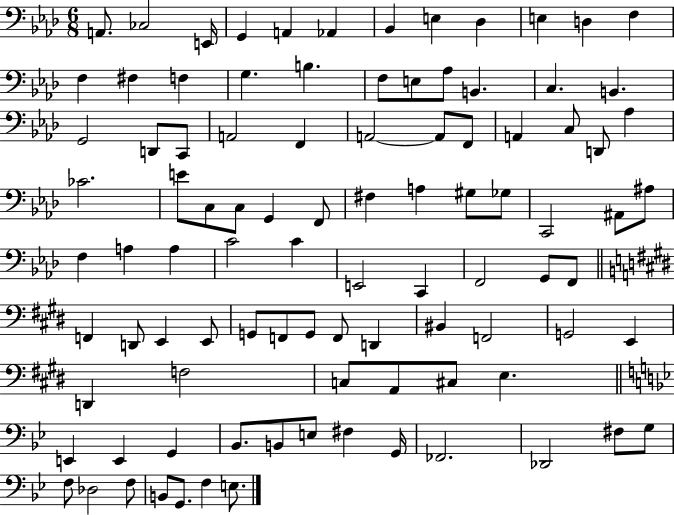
{
  \clef bass
  \numericTimeSignature
  \time 6/8
  \key aes \major
  a,8. ces2 e,16 | g,4 a,4 aes,4 | bes,4 e4 des4 | e4 d4 f4 | \break f4 fis4 f4 | g4. b4. | f8 e8 aes8 b,4. | c4. b,4. | \break g,2 d,8 c,8 | a,2 f,4 | a,2~ a,8 f,8 | a,4 c8 d,8 aes4 | \break ces'2. | e'8 c8 c8 g,4 f,8 | fis4 a4 gis8 ges8 | c,2 ais,8 ais8 | \break f4 a4 a4 | c'2 c'4 | e,2 c,4 | f,2 g,8 f,8 | \break \bar "||" \break \key e \major f,4 d,8 e,4 e,8 | g,8 f,8 g,8 f,8 d,4 | bis,4 f,2 | g,2 e,4 | \break d,4 f2 | c8 a,8 cis8 e4. | \bar "||" \break \key bes \major e,4 e,4 g,4 | bes,8. b,8 e8 fis4 g,16 | fes,2. | des,2 fis8 g8 | \break f8 des2 f8 | b,8 g,8. f4 e8. | \bar "|."
}